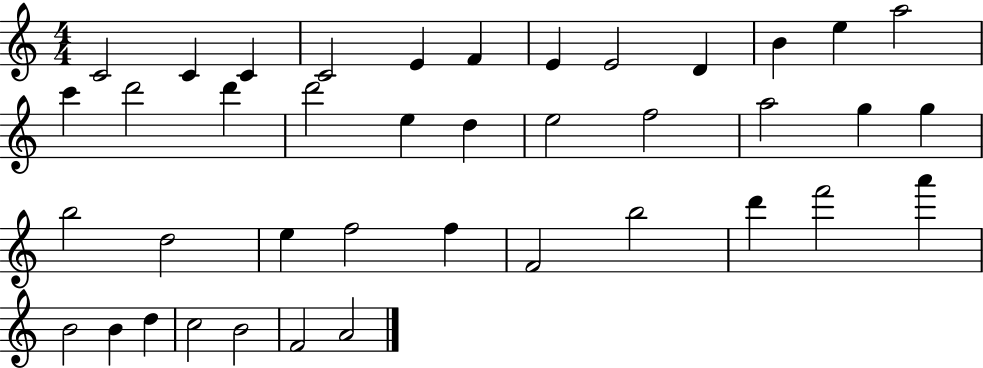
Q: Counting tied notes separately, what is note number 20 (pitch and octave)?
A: F5